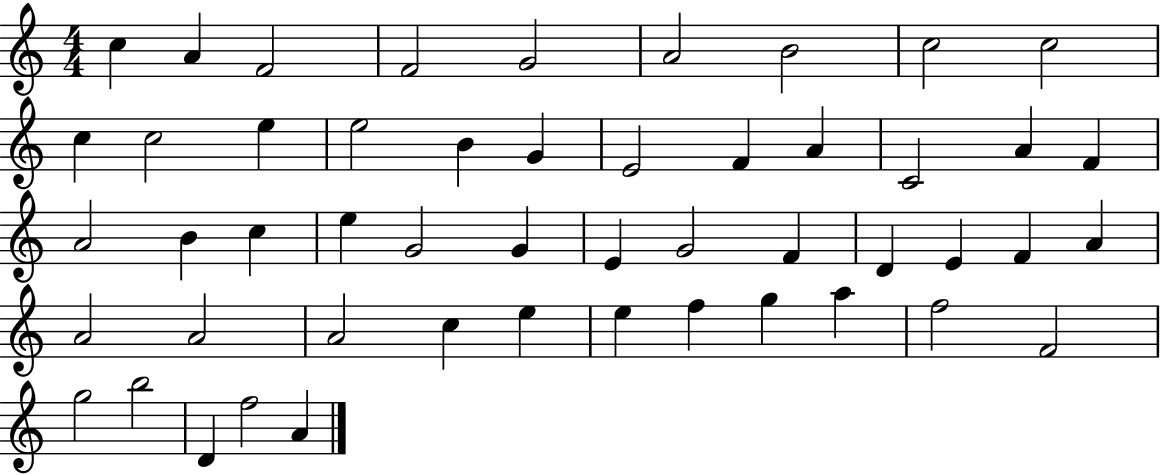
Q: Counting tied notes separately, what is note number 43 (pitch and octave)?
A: A5